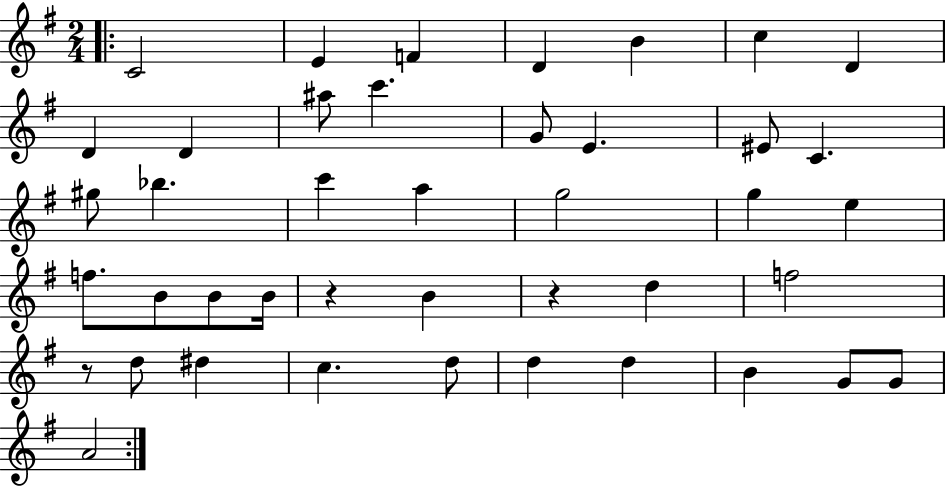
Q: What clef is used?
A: treble